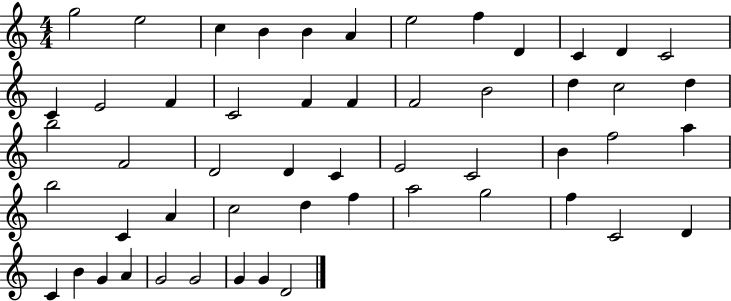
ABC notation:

X:1
T:
M:4/4
L:1/8
K:C
g4 e4 | c2 B2 B2 A2 | e4 f2 D2 | C2 D2 C4 |
C2 E4 F2 | C4 F2 F2 | F4 B4 | d2 c4 d2 |
b4 F4 | D4 D2 C2 | E4 C4 | B2 f4 a2 |
b4 C2 A2 | c4 d2 f2 | a4 g4 | f2 C4 D2 |
C2 B2 G2 A2 | G4 G4 | G2 G2 D4 |]